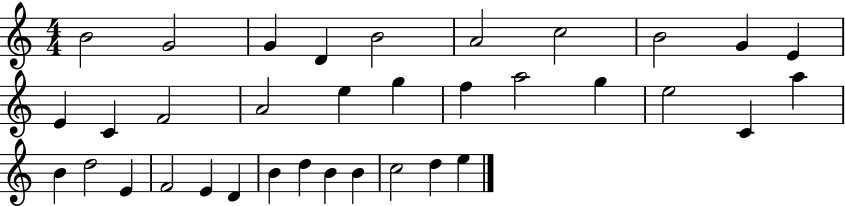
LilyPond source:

{
  \clef treble
  \numericTimeSignature
  \time 4/4
  \key c \major
  b'2 g'2 | g'4 d'4 b'2 | a'2 c''2 | b'2 g'4 e'4 | \break e'4 c'4 f'2 | a'2 e''4 g''4 | f''4 a''2 g''4 | e''2 c'4 a''4 | \break b'4 d''2 e'4 | f'2 e'4 d'4 | b'4 d''4 b'4 b'4 | c''2 d''4 e''4 | \break \bar "|."
}